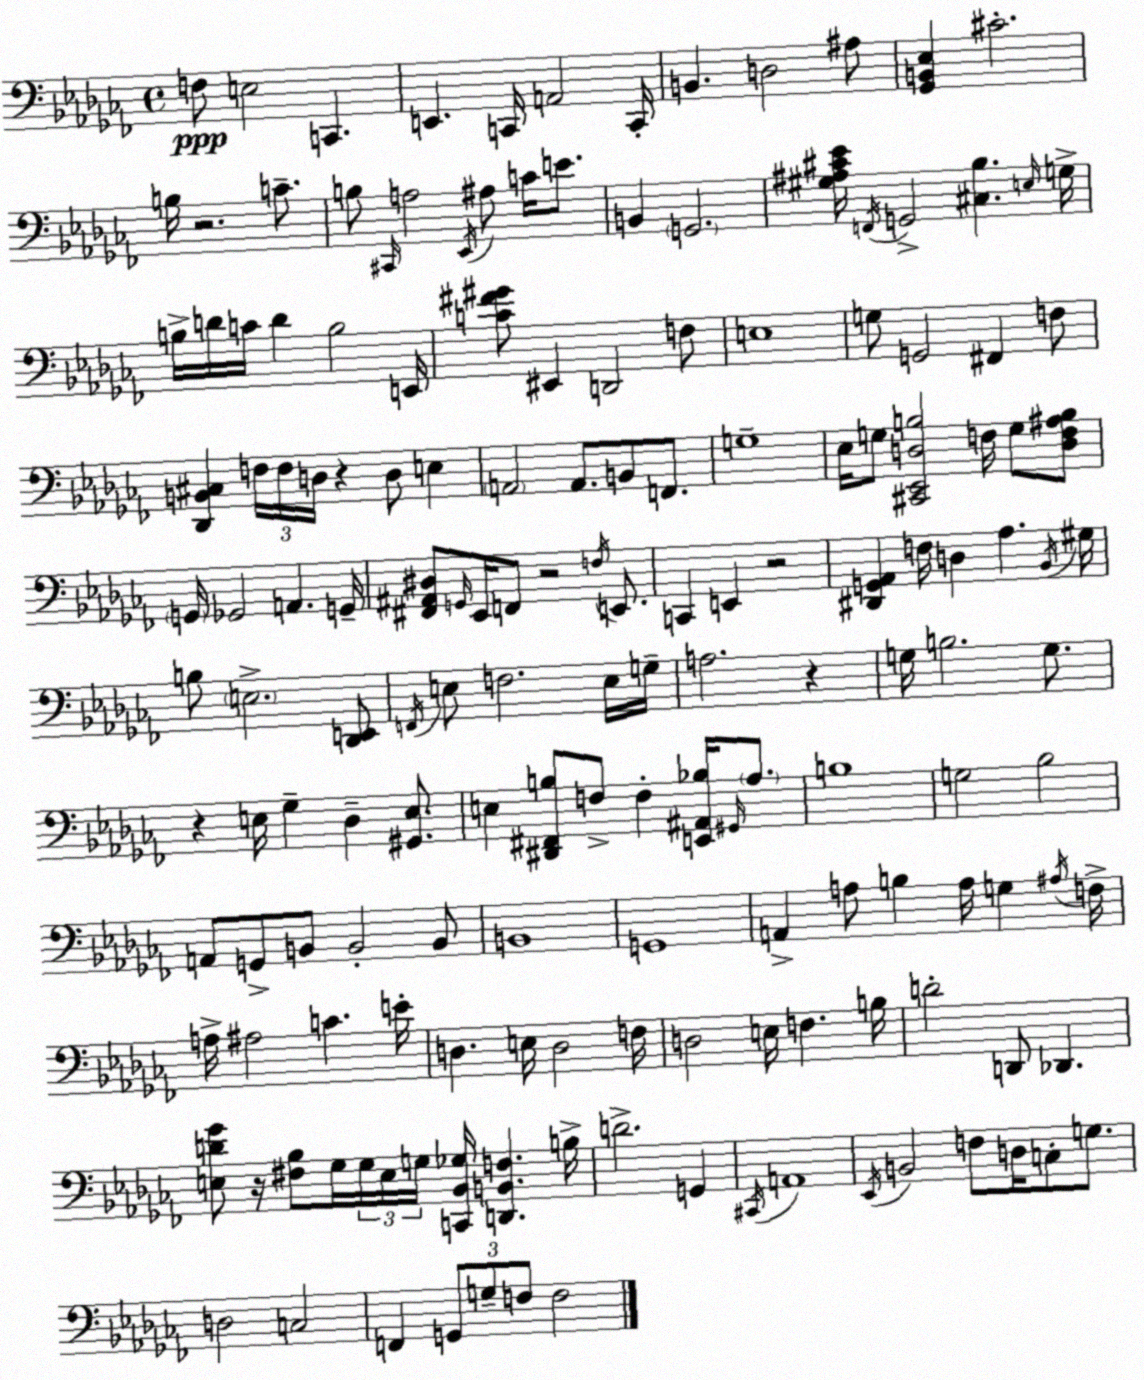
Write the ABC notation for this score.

X:1
T:
M:C
L:1/8
K:Abm clef=bass
!ppp!=F, =E,4 =C,,3 | =E,,3 =C,,/2 =A,,4 .=C,,/2 | =B,,3 =D,4 ^A, | [G,,=B,,E,]2 .^C6 |
=B,/2 z6 !tenuto!=C3/2 | =B, {^C,,/2} =A,4 {/E,,/2} ^A, =C/2 =E3/2 | =B,,2 =G,,6 | [^G,^A,^CE]/2 {/=F,,/2} !accent!=G,,4 [^C,B,]3 {=E,/2} !accent!=G,/2 |
!accent!=B,/2 =D/2 =C/2 =D2 =B,4 =E,,/2 | [=C^F^G] ^E,,2 =D,,4 =F, | =E,8 | =G, =G,,4 ^F,,2 =F, |
[D,,=B,,^C,]2 (3=F,/2 =F,/2 =D,/2 z2 =D, =E,2 | =A,,4 =A,,3/2 =B,, =F,,3/2 | !tenuto!=G,8 | E,/2 =G, [^C,,E,,=D,=B,]4 =F,/2 =G, [=D,=F,^A,=B,] |
=G,,/2 _G,,4 =A,,3 !tenuto!=G,,/2 | [^F,,^A,,^D,] {=G,,/2} E,,/2 =F,, z4 {/=F,/2} =E,,3/2 | =C,,2 =E,,2 z4 | [^D,,=G,,A,,]2 =F,/2 =D,2 A,3 {/B,,/2} ^G,/2 |
=B, !accent!=E,6 [D,,=E,,] | {/=F,,/2} =E, =F,6 =E,/2 !tenuto!=G,/2 | =A,6 z2 | =G,/2 =B,6 =G,3/2 |
z2 =E,/2 !tenuto!G,2 !tenuto!D,2 [^G,,=E,]3/2 | =E,2 [^D,,^F,,=B,] !accent!=F, .=F,2 [=E,,^A,,_B,]/2 {^G,,/2} _A,3/2 | =B,8 | =G,4 B,4 |
=A,, !accent!=G,, =B,, .=B,,4 =B,, | =B,,8 | =G,,8 | !accent!=A,,2 =A, =B,2 =A,/2 =G,2 {/^A,/2} !accent!=F,/2 |
!accent!=A,/2 ^A,4 =C3 .=E/2 | =D,3 =E,/2 =D,4 =F,/2 | =D,4 =E,/2 =F,3 =B,/2 | .=D4 =D,, _D,,3 |
[=E,=DG] z/2 [^F,B,] G,/2 (3G,/2 =E,/2 =G,/2 [=C,,B,,_G,]/2 [=D,,=B,,=F,]3 !accent!=B,/2 | !accent!=D6 =G,,2 | {/^C,,/2} =A,,8 | {/E,,/2} =B,,4 =F, =D,/2 .=C, =G,3/2 |
=D,4 =C,4 | =F,,2 (3=G,, !tenuto!=G, =F, =F,4 |]